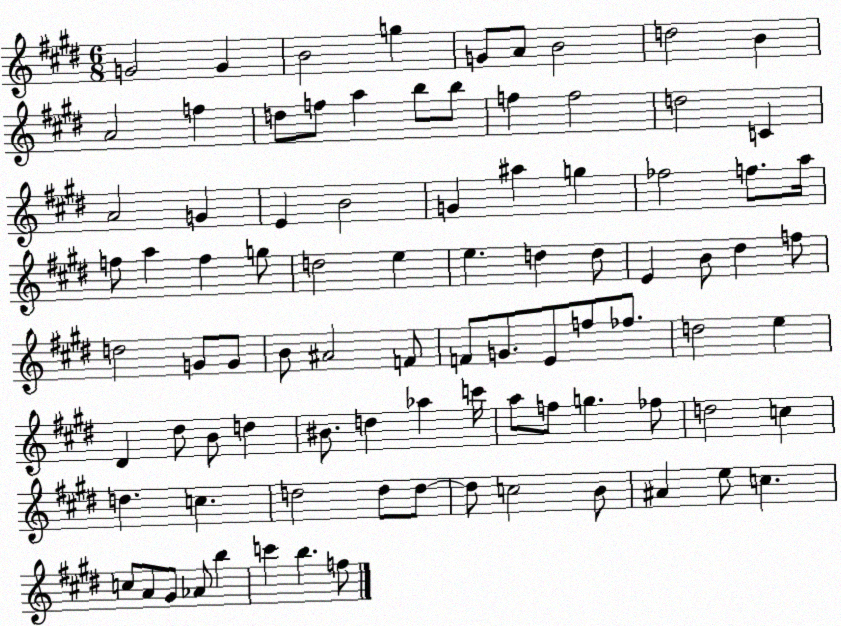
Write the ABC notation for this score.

X:1
T:
M:6/8
L:1/8
K:E
=G4 =G2 | B4 =g2 | =G A B4 | =d4 B2 |
A4 =f2 | =d =f a2 b b | =f2 =f4 | =d4 =C2 |
A4 =G2 | E2 B4 | =G2 ^a2 =g2 | _f4 =f3/2 a/2 |
=f a2 =f2 =g | =d4 e2 | e3 =d2 =d | E2 B d2 =f |
=d4 =G =G | B ^A4 =F | =F =G3/2 E =f _f3/2 | =d4 e2 |
D2 d B =d2 | ^B3/2 =d2 _a2 =c'/2 | a =f =g3 _f | =d4 =c2 |
=d3 =c3 | =d4 =d =d- | =d =c4 B | ^A2 e =c3 |
=c A G _A b2 | =c'2 b3 =f |]